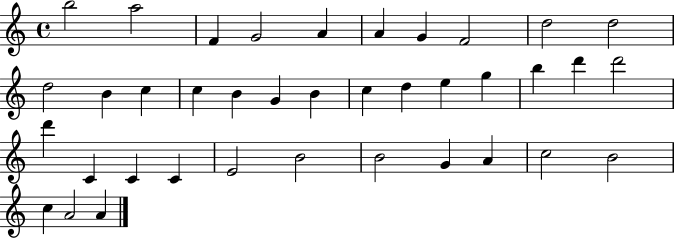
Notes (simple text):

B5/h A5/h F4/q G4/h A4/q A4/q G4/q F4/h D5/h D5/h D5/h B4/q C5/q C5/q B4/q G4/q B4/q C5/q D5/q E5/q G5/q B5/q D6/q D6/h D6/q C4/q C4/q C4/q E4/h B4/h B4/h G4/q A4/q C5/h B4/h C5/q A4/h A4/q